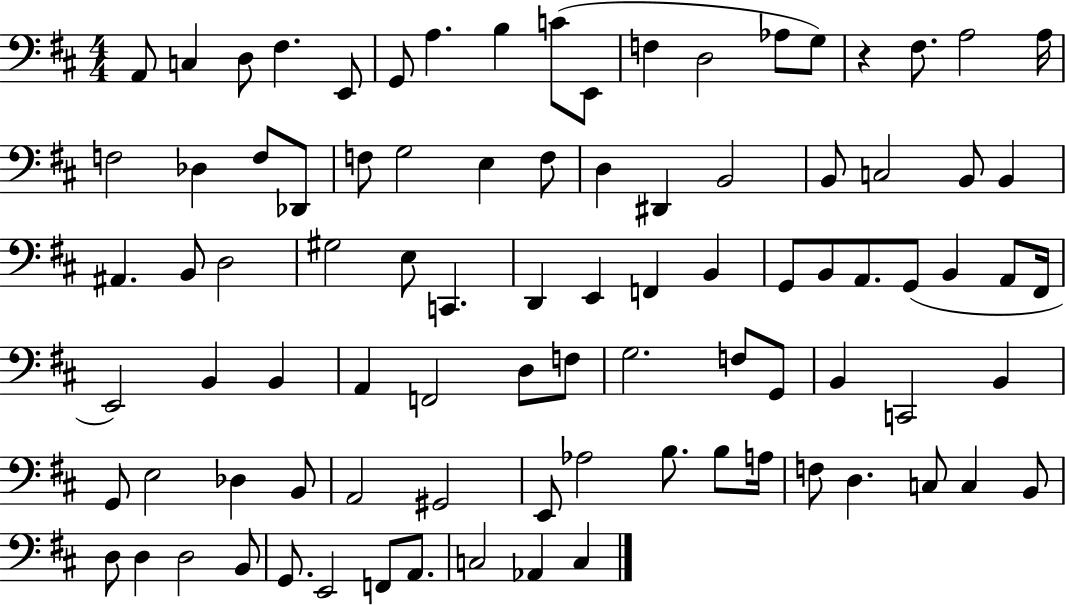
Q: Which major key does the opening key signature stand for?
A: D major